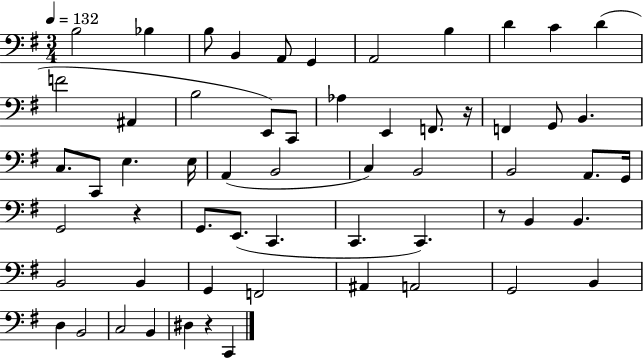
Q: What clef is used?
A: bass